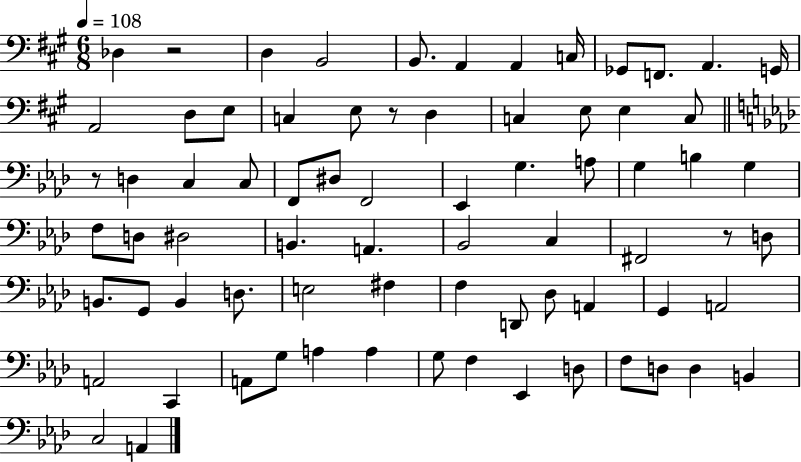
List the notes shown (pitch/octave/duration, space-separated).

Db3/q R/h D3/q B2/h B2/e. A2/q A2/q C3/s Gb2/e F2/e. A2/q. G2/s A2/h D3/e E3/e C3/q E3/e R/e D3/q C3/q E3/e E3/q C3/e R/e D3/q C3/q C3/e F2/e D#3/e F2/h Eb2/q G3/q. A3/e G3/q B3/q G3/q F3/e D3/e D#3/h B2/q. A2/q. Bb2/h C3/q F#2/h R/e D3/e B2/e. G2/e B2/q D3/e. E3/h F#3/q F3/q D2/e Db3/e A2/q G2/q A2/h A2/h C2/q A2/e G3/e A3/q A3/q G3/e F3/q Eb2/q D3/e F3/e D3/e D3/q B2/q C3/h A2/q